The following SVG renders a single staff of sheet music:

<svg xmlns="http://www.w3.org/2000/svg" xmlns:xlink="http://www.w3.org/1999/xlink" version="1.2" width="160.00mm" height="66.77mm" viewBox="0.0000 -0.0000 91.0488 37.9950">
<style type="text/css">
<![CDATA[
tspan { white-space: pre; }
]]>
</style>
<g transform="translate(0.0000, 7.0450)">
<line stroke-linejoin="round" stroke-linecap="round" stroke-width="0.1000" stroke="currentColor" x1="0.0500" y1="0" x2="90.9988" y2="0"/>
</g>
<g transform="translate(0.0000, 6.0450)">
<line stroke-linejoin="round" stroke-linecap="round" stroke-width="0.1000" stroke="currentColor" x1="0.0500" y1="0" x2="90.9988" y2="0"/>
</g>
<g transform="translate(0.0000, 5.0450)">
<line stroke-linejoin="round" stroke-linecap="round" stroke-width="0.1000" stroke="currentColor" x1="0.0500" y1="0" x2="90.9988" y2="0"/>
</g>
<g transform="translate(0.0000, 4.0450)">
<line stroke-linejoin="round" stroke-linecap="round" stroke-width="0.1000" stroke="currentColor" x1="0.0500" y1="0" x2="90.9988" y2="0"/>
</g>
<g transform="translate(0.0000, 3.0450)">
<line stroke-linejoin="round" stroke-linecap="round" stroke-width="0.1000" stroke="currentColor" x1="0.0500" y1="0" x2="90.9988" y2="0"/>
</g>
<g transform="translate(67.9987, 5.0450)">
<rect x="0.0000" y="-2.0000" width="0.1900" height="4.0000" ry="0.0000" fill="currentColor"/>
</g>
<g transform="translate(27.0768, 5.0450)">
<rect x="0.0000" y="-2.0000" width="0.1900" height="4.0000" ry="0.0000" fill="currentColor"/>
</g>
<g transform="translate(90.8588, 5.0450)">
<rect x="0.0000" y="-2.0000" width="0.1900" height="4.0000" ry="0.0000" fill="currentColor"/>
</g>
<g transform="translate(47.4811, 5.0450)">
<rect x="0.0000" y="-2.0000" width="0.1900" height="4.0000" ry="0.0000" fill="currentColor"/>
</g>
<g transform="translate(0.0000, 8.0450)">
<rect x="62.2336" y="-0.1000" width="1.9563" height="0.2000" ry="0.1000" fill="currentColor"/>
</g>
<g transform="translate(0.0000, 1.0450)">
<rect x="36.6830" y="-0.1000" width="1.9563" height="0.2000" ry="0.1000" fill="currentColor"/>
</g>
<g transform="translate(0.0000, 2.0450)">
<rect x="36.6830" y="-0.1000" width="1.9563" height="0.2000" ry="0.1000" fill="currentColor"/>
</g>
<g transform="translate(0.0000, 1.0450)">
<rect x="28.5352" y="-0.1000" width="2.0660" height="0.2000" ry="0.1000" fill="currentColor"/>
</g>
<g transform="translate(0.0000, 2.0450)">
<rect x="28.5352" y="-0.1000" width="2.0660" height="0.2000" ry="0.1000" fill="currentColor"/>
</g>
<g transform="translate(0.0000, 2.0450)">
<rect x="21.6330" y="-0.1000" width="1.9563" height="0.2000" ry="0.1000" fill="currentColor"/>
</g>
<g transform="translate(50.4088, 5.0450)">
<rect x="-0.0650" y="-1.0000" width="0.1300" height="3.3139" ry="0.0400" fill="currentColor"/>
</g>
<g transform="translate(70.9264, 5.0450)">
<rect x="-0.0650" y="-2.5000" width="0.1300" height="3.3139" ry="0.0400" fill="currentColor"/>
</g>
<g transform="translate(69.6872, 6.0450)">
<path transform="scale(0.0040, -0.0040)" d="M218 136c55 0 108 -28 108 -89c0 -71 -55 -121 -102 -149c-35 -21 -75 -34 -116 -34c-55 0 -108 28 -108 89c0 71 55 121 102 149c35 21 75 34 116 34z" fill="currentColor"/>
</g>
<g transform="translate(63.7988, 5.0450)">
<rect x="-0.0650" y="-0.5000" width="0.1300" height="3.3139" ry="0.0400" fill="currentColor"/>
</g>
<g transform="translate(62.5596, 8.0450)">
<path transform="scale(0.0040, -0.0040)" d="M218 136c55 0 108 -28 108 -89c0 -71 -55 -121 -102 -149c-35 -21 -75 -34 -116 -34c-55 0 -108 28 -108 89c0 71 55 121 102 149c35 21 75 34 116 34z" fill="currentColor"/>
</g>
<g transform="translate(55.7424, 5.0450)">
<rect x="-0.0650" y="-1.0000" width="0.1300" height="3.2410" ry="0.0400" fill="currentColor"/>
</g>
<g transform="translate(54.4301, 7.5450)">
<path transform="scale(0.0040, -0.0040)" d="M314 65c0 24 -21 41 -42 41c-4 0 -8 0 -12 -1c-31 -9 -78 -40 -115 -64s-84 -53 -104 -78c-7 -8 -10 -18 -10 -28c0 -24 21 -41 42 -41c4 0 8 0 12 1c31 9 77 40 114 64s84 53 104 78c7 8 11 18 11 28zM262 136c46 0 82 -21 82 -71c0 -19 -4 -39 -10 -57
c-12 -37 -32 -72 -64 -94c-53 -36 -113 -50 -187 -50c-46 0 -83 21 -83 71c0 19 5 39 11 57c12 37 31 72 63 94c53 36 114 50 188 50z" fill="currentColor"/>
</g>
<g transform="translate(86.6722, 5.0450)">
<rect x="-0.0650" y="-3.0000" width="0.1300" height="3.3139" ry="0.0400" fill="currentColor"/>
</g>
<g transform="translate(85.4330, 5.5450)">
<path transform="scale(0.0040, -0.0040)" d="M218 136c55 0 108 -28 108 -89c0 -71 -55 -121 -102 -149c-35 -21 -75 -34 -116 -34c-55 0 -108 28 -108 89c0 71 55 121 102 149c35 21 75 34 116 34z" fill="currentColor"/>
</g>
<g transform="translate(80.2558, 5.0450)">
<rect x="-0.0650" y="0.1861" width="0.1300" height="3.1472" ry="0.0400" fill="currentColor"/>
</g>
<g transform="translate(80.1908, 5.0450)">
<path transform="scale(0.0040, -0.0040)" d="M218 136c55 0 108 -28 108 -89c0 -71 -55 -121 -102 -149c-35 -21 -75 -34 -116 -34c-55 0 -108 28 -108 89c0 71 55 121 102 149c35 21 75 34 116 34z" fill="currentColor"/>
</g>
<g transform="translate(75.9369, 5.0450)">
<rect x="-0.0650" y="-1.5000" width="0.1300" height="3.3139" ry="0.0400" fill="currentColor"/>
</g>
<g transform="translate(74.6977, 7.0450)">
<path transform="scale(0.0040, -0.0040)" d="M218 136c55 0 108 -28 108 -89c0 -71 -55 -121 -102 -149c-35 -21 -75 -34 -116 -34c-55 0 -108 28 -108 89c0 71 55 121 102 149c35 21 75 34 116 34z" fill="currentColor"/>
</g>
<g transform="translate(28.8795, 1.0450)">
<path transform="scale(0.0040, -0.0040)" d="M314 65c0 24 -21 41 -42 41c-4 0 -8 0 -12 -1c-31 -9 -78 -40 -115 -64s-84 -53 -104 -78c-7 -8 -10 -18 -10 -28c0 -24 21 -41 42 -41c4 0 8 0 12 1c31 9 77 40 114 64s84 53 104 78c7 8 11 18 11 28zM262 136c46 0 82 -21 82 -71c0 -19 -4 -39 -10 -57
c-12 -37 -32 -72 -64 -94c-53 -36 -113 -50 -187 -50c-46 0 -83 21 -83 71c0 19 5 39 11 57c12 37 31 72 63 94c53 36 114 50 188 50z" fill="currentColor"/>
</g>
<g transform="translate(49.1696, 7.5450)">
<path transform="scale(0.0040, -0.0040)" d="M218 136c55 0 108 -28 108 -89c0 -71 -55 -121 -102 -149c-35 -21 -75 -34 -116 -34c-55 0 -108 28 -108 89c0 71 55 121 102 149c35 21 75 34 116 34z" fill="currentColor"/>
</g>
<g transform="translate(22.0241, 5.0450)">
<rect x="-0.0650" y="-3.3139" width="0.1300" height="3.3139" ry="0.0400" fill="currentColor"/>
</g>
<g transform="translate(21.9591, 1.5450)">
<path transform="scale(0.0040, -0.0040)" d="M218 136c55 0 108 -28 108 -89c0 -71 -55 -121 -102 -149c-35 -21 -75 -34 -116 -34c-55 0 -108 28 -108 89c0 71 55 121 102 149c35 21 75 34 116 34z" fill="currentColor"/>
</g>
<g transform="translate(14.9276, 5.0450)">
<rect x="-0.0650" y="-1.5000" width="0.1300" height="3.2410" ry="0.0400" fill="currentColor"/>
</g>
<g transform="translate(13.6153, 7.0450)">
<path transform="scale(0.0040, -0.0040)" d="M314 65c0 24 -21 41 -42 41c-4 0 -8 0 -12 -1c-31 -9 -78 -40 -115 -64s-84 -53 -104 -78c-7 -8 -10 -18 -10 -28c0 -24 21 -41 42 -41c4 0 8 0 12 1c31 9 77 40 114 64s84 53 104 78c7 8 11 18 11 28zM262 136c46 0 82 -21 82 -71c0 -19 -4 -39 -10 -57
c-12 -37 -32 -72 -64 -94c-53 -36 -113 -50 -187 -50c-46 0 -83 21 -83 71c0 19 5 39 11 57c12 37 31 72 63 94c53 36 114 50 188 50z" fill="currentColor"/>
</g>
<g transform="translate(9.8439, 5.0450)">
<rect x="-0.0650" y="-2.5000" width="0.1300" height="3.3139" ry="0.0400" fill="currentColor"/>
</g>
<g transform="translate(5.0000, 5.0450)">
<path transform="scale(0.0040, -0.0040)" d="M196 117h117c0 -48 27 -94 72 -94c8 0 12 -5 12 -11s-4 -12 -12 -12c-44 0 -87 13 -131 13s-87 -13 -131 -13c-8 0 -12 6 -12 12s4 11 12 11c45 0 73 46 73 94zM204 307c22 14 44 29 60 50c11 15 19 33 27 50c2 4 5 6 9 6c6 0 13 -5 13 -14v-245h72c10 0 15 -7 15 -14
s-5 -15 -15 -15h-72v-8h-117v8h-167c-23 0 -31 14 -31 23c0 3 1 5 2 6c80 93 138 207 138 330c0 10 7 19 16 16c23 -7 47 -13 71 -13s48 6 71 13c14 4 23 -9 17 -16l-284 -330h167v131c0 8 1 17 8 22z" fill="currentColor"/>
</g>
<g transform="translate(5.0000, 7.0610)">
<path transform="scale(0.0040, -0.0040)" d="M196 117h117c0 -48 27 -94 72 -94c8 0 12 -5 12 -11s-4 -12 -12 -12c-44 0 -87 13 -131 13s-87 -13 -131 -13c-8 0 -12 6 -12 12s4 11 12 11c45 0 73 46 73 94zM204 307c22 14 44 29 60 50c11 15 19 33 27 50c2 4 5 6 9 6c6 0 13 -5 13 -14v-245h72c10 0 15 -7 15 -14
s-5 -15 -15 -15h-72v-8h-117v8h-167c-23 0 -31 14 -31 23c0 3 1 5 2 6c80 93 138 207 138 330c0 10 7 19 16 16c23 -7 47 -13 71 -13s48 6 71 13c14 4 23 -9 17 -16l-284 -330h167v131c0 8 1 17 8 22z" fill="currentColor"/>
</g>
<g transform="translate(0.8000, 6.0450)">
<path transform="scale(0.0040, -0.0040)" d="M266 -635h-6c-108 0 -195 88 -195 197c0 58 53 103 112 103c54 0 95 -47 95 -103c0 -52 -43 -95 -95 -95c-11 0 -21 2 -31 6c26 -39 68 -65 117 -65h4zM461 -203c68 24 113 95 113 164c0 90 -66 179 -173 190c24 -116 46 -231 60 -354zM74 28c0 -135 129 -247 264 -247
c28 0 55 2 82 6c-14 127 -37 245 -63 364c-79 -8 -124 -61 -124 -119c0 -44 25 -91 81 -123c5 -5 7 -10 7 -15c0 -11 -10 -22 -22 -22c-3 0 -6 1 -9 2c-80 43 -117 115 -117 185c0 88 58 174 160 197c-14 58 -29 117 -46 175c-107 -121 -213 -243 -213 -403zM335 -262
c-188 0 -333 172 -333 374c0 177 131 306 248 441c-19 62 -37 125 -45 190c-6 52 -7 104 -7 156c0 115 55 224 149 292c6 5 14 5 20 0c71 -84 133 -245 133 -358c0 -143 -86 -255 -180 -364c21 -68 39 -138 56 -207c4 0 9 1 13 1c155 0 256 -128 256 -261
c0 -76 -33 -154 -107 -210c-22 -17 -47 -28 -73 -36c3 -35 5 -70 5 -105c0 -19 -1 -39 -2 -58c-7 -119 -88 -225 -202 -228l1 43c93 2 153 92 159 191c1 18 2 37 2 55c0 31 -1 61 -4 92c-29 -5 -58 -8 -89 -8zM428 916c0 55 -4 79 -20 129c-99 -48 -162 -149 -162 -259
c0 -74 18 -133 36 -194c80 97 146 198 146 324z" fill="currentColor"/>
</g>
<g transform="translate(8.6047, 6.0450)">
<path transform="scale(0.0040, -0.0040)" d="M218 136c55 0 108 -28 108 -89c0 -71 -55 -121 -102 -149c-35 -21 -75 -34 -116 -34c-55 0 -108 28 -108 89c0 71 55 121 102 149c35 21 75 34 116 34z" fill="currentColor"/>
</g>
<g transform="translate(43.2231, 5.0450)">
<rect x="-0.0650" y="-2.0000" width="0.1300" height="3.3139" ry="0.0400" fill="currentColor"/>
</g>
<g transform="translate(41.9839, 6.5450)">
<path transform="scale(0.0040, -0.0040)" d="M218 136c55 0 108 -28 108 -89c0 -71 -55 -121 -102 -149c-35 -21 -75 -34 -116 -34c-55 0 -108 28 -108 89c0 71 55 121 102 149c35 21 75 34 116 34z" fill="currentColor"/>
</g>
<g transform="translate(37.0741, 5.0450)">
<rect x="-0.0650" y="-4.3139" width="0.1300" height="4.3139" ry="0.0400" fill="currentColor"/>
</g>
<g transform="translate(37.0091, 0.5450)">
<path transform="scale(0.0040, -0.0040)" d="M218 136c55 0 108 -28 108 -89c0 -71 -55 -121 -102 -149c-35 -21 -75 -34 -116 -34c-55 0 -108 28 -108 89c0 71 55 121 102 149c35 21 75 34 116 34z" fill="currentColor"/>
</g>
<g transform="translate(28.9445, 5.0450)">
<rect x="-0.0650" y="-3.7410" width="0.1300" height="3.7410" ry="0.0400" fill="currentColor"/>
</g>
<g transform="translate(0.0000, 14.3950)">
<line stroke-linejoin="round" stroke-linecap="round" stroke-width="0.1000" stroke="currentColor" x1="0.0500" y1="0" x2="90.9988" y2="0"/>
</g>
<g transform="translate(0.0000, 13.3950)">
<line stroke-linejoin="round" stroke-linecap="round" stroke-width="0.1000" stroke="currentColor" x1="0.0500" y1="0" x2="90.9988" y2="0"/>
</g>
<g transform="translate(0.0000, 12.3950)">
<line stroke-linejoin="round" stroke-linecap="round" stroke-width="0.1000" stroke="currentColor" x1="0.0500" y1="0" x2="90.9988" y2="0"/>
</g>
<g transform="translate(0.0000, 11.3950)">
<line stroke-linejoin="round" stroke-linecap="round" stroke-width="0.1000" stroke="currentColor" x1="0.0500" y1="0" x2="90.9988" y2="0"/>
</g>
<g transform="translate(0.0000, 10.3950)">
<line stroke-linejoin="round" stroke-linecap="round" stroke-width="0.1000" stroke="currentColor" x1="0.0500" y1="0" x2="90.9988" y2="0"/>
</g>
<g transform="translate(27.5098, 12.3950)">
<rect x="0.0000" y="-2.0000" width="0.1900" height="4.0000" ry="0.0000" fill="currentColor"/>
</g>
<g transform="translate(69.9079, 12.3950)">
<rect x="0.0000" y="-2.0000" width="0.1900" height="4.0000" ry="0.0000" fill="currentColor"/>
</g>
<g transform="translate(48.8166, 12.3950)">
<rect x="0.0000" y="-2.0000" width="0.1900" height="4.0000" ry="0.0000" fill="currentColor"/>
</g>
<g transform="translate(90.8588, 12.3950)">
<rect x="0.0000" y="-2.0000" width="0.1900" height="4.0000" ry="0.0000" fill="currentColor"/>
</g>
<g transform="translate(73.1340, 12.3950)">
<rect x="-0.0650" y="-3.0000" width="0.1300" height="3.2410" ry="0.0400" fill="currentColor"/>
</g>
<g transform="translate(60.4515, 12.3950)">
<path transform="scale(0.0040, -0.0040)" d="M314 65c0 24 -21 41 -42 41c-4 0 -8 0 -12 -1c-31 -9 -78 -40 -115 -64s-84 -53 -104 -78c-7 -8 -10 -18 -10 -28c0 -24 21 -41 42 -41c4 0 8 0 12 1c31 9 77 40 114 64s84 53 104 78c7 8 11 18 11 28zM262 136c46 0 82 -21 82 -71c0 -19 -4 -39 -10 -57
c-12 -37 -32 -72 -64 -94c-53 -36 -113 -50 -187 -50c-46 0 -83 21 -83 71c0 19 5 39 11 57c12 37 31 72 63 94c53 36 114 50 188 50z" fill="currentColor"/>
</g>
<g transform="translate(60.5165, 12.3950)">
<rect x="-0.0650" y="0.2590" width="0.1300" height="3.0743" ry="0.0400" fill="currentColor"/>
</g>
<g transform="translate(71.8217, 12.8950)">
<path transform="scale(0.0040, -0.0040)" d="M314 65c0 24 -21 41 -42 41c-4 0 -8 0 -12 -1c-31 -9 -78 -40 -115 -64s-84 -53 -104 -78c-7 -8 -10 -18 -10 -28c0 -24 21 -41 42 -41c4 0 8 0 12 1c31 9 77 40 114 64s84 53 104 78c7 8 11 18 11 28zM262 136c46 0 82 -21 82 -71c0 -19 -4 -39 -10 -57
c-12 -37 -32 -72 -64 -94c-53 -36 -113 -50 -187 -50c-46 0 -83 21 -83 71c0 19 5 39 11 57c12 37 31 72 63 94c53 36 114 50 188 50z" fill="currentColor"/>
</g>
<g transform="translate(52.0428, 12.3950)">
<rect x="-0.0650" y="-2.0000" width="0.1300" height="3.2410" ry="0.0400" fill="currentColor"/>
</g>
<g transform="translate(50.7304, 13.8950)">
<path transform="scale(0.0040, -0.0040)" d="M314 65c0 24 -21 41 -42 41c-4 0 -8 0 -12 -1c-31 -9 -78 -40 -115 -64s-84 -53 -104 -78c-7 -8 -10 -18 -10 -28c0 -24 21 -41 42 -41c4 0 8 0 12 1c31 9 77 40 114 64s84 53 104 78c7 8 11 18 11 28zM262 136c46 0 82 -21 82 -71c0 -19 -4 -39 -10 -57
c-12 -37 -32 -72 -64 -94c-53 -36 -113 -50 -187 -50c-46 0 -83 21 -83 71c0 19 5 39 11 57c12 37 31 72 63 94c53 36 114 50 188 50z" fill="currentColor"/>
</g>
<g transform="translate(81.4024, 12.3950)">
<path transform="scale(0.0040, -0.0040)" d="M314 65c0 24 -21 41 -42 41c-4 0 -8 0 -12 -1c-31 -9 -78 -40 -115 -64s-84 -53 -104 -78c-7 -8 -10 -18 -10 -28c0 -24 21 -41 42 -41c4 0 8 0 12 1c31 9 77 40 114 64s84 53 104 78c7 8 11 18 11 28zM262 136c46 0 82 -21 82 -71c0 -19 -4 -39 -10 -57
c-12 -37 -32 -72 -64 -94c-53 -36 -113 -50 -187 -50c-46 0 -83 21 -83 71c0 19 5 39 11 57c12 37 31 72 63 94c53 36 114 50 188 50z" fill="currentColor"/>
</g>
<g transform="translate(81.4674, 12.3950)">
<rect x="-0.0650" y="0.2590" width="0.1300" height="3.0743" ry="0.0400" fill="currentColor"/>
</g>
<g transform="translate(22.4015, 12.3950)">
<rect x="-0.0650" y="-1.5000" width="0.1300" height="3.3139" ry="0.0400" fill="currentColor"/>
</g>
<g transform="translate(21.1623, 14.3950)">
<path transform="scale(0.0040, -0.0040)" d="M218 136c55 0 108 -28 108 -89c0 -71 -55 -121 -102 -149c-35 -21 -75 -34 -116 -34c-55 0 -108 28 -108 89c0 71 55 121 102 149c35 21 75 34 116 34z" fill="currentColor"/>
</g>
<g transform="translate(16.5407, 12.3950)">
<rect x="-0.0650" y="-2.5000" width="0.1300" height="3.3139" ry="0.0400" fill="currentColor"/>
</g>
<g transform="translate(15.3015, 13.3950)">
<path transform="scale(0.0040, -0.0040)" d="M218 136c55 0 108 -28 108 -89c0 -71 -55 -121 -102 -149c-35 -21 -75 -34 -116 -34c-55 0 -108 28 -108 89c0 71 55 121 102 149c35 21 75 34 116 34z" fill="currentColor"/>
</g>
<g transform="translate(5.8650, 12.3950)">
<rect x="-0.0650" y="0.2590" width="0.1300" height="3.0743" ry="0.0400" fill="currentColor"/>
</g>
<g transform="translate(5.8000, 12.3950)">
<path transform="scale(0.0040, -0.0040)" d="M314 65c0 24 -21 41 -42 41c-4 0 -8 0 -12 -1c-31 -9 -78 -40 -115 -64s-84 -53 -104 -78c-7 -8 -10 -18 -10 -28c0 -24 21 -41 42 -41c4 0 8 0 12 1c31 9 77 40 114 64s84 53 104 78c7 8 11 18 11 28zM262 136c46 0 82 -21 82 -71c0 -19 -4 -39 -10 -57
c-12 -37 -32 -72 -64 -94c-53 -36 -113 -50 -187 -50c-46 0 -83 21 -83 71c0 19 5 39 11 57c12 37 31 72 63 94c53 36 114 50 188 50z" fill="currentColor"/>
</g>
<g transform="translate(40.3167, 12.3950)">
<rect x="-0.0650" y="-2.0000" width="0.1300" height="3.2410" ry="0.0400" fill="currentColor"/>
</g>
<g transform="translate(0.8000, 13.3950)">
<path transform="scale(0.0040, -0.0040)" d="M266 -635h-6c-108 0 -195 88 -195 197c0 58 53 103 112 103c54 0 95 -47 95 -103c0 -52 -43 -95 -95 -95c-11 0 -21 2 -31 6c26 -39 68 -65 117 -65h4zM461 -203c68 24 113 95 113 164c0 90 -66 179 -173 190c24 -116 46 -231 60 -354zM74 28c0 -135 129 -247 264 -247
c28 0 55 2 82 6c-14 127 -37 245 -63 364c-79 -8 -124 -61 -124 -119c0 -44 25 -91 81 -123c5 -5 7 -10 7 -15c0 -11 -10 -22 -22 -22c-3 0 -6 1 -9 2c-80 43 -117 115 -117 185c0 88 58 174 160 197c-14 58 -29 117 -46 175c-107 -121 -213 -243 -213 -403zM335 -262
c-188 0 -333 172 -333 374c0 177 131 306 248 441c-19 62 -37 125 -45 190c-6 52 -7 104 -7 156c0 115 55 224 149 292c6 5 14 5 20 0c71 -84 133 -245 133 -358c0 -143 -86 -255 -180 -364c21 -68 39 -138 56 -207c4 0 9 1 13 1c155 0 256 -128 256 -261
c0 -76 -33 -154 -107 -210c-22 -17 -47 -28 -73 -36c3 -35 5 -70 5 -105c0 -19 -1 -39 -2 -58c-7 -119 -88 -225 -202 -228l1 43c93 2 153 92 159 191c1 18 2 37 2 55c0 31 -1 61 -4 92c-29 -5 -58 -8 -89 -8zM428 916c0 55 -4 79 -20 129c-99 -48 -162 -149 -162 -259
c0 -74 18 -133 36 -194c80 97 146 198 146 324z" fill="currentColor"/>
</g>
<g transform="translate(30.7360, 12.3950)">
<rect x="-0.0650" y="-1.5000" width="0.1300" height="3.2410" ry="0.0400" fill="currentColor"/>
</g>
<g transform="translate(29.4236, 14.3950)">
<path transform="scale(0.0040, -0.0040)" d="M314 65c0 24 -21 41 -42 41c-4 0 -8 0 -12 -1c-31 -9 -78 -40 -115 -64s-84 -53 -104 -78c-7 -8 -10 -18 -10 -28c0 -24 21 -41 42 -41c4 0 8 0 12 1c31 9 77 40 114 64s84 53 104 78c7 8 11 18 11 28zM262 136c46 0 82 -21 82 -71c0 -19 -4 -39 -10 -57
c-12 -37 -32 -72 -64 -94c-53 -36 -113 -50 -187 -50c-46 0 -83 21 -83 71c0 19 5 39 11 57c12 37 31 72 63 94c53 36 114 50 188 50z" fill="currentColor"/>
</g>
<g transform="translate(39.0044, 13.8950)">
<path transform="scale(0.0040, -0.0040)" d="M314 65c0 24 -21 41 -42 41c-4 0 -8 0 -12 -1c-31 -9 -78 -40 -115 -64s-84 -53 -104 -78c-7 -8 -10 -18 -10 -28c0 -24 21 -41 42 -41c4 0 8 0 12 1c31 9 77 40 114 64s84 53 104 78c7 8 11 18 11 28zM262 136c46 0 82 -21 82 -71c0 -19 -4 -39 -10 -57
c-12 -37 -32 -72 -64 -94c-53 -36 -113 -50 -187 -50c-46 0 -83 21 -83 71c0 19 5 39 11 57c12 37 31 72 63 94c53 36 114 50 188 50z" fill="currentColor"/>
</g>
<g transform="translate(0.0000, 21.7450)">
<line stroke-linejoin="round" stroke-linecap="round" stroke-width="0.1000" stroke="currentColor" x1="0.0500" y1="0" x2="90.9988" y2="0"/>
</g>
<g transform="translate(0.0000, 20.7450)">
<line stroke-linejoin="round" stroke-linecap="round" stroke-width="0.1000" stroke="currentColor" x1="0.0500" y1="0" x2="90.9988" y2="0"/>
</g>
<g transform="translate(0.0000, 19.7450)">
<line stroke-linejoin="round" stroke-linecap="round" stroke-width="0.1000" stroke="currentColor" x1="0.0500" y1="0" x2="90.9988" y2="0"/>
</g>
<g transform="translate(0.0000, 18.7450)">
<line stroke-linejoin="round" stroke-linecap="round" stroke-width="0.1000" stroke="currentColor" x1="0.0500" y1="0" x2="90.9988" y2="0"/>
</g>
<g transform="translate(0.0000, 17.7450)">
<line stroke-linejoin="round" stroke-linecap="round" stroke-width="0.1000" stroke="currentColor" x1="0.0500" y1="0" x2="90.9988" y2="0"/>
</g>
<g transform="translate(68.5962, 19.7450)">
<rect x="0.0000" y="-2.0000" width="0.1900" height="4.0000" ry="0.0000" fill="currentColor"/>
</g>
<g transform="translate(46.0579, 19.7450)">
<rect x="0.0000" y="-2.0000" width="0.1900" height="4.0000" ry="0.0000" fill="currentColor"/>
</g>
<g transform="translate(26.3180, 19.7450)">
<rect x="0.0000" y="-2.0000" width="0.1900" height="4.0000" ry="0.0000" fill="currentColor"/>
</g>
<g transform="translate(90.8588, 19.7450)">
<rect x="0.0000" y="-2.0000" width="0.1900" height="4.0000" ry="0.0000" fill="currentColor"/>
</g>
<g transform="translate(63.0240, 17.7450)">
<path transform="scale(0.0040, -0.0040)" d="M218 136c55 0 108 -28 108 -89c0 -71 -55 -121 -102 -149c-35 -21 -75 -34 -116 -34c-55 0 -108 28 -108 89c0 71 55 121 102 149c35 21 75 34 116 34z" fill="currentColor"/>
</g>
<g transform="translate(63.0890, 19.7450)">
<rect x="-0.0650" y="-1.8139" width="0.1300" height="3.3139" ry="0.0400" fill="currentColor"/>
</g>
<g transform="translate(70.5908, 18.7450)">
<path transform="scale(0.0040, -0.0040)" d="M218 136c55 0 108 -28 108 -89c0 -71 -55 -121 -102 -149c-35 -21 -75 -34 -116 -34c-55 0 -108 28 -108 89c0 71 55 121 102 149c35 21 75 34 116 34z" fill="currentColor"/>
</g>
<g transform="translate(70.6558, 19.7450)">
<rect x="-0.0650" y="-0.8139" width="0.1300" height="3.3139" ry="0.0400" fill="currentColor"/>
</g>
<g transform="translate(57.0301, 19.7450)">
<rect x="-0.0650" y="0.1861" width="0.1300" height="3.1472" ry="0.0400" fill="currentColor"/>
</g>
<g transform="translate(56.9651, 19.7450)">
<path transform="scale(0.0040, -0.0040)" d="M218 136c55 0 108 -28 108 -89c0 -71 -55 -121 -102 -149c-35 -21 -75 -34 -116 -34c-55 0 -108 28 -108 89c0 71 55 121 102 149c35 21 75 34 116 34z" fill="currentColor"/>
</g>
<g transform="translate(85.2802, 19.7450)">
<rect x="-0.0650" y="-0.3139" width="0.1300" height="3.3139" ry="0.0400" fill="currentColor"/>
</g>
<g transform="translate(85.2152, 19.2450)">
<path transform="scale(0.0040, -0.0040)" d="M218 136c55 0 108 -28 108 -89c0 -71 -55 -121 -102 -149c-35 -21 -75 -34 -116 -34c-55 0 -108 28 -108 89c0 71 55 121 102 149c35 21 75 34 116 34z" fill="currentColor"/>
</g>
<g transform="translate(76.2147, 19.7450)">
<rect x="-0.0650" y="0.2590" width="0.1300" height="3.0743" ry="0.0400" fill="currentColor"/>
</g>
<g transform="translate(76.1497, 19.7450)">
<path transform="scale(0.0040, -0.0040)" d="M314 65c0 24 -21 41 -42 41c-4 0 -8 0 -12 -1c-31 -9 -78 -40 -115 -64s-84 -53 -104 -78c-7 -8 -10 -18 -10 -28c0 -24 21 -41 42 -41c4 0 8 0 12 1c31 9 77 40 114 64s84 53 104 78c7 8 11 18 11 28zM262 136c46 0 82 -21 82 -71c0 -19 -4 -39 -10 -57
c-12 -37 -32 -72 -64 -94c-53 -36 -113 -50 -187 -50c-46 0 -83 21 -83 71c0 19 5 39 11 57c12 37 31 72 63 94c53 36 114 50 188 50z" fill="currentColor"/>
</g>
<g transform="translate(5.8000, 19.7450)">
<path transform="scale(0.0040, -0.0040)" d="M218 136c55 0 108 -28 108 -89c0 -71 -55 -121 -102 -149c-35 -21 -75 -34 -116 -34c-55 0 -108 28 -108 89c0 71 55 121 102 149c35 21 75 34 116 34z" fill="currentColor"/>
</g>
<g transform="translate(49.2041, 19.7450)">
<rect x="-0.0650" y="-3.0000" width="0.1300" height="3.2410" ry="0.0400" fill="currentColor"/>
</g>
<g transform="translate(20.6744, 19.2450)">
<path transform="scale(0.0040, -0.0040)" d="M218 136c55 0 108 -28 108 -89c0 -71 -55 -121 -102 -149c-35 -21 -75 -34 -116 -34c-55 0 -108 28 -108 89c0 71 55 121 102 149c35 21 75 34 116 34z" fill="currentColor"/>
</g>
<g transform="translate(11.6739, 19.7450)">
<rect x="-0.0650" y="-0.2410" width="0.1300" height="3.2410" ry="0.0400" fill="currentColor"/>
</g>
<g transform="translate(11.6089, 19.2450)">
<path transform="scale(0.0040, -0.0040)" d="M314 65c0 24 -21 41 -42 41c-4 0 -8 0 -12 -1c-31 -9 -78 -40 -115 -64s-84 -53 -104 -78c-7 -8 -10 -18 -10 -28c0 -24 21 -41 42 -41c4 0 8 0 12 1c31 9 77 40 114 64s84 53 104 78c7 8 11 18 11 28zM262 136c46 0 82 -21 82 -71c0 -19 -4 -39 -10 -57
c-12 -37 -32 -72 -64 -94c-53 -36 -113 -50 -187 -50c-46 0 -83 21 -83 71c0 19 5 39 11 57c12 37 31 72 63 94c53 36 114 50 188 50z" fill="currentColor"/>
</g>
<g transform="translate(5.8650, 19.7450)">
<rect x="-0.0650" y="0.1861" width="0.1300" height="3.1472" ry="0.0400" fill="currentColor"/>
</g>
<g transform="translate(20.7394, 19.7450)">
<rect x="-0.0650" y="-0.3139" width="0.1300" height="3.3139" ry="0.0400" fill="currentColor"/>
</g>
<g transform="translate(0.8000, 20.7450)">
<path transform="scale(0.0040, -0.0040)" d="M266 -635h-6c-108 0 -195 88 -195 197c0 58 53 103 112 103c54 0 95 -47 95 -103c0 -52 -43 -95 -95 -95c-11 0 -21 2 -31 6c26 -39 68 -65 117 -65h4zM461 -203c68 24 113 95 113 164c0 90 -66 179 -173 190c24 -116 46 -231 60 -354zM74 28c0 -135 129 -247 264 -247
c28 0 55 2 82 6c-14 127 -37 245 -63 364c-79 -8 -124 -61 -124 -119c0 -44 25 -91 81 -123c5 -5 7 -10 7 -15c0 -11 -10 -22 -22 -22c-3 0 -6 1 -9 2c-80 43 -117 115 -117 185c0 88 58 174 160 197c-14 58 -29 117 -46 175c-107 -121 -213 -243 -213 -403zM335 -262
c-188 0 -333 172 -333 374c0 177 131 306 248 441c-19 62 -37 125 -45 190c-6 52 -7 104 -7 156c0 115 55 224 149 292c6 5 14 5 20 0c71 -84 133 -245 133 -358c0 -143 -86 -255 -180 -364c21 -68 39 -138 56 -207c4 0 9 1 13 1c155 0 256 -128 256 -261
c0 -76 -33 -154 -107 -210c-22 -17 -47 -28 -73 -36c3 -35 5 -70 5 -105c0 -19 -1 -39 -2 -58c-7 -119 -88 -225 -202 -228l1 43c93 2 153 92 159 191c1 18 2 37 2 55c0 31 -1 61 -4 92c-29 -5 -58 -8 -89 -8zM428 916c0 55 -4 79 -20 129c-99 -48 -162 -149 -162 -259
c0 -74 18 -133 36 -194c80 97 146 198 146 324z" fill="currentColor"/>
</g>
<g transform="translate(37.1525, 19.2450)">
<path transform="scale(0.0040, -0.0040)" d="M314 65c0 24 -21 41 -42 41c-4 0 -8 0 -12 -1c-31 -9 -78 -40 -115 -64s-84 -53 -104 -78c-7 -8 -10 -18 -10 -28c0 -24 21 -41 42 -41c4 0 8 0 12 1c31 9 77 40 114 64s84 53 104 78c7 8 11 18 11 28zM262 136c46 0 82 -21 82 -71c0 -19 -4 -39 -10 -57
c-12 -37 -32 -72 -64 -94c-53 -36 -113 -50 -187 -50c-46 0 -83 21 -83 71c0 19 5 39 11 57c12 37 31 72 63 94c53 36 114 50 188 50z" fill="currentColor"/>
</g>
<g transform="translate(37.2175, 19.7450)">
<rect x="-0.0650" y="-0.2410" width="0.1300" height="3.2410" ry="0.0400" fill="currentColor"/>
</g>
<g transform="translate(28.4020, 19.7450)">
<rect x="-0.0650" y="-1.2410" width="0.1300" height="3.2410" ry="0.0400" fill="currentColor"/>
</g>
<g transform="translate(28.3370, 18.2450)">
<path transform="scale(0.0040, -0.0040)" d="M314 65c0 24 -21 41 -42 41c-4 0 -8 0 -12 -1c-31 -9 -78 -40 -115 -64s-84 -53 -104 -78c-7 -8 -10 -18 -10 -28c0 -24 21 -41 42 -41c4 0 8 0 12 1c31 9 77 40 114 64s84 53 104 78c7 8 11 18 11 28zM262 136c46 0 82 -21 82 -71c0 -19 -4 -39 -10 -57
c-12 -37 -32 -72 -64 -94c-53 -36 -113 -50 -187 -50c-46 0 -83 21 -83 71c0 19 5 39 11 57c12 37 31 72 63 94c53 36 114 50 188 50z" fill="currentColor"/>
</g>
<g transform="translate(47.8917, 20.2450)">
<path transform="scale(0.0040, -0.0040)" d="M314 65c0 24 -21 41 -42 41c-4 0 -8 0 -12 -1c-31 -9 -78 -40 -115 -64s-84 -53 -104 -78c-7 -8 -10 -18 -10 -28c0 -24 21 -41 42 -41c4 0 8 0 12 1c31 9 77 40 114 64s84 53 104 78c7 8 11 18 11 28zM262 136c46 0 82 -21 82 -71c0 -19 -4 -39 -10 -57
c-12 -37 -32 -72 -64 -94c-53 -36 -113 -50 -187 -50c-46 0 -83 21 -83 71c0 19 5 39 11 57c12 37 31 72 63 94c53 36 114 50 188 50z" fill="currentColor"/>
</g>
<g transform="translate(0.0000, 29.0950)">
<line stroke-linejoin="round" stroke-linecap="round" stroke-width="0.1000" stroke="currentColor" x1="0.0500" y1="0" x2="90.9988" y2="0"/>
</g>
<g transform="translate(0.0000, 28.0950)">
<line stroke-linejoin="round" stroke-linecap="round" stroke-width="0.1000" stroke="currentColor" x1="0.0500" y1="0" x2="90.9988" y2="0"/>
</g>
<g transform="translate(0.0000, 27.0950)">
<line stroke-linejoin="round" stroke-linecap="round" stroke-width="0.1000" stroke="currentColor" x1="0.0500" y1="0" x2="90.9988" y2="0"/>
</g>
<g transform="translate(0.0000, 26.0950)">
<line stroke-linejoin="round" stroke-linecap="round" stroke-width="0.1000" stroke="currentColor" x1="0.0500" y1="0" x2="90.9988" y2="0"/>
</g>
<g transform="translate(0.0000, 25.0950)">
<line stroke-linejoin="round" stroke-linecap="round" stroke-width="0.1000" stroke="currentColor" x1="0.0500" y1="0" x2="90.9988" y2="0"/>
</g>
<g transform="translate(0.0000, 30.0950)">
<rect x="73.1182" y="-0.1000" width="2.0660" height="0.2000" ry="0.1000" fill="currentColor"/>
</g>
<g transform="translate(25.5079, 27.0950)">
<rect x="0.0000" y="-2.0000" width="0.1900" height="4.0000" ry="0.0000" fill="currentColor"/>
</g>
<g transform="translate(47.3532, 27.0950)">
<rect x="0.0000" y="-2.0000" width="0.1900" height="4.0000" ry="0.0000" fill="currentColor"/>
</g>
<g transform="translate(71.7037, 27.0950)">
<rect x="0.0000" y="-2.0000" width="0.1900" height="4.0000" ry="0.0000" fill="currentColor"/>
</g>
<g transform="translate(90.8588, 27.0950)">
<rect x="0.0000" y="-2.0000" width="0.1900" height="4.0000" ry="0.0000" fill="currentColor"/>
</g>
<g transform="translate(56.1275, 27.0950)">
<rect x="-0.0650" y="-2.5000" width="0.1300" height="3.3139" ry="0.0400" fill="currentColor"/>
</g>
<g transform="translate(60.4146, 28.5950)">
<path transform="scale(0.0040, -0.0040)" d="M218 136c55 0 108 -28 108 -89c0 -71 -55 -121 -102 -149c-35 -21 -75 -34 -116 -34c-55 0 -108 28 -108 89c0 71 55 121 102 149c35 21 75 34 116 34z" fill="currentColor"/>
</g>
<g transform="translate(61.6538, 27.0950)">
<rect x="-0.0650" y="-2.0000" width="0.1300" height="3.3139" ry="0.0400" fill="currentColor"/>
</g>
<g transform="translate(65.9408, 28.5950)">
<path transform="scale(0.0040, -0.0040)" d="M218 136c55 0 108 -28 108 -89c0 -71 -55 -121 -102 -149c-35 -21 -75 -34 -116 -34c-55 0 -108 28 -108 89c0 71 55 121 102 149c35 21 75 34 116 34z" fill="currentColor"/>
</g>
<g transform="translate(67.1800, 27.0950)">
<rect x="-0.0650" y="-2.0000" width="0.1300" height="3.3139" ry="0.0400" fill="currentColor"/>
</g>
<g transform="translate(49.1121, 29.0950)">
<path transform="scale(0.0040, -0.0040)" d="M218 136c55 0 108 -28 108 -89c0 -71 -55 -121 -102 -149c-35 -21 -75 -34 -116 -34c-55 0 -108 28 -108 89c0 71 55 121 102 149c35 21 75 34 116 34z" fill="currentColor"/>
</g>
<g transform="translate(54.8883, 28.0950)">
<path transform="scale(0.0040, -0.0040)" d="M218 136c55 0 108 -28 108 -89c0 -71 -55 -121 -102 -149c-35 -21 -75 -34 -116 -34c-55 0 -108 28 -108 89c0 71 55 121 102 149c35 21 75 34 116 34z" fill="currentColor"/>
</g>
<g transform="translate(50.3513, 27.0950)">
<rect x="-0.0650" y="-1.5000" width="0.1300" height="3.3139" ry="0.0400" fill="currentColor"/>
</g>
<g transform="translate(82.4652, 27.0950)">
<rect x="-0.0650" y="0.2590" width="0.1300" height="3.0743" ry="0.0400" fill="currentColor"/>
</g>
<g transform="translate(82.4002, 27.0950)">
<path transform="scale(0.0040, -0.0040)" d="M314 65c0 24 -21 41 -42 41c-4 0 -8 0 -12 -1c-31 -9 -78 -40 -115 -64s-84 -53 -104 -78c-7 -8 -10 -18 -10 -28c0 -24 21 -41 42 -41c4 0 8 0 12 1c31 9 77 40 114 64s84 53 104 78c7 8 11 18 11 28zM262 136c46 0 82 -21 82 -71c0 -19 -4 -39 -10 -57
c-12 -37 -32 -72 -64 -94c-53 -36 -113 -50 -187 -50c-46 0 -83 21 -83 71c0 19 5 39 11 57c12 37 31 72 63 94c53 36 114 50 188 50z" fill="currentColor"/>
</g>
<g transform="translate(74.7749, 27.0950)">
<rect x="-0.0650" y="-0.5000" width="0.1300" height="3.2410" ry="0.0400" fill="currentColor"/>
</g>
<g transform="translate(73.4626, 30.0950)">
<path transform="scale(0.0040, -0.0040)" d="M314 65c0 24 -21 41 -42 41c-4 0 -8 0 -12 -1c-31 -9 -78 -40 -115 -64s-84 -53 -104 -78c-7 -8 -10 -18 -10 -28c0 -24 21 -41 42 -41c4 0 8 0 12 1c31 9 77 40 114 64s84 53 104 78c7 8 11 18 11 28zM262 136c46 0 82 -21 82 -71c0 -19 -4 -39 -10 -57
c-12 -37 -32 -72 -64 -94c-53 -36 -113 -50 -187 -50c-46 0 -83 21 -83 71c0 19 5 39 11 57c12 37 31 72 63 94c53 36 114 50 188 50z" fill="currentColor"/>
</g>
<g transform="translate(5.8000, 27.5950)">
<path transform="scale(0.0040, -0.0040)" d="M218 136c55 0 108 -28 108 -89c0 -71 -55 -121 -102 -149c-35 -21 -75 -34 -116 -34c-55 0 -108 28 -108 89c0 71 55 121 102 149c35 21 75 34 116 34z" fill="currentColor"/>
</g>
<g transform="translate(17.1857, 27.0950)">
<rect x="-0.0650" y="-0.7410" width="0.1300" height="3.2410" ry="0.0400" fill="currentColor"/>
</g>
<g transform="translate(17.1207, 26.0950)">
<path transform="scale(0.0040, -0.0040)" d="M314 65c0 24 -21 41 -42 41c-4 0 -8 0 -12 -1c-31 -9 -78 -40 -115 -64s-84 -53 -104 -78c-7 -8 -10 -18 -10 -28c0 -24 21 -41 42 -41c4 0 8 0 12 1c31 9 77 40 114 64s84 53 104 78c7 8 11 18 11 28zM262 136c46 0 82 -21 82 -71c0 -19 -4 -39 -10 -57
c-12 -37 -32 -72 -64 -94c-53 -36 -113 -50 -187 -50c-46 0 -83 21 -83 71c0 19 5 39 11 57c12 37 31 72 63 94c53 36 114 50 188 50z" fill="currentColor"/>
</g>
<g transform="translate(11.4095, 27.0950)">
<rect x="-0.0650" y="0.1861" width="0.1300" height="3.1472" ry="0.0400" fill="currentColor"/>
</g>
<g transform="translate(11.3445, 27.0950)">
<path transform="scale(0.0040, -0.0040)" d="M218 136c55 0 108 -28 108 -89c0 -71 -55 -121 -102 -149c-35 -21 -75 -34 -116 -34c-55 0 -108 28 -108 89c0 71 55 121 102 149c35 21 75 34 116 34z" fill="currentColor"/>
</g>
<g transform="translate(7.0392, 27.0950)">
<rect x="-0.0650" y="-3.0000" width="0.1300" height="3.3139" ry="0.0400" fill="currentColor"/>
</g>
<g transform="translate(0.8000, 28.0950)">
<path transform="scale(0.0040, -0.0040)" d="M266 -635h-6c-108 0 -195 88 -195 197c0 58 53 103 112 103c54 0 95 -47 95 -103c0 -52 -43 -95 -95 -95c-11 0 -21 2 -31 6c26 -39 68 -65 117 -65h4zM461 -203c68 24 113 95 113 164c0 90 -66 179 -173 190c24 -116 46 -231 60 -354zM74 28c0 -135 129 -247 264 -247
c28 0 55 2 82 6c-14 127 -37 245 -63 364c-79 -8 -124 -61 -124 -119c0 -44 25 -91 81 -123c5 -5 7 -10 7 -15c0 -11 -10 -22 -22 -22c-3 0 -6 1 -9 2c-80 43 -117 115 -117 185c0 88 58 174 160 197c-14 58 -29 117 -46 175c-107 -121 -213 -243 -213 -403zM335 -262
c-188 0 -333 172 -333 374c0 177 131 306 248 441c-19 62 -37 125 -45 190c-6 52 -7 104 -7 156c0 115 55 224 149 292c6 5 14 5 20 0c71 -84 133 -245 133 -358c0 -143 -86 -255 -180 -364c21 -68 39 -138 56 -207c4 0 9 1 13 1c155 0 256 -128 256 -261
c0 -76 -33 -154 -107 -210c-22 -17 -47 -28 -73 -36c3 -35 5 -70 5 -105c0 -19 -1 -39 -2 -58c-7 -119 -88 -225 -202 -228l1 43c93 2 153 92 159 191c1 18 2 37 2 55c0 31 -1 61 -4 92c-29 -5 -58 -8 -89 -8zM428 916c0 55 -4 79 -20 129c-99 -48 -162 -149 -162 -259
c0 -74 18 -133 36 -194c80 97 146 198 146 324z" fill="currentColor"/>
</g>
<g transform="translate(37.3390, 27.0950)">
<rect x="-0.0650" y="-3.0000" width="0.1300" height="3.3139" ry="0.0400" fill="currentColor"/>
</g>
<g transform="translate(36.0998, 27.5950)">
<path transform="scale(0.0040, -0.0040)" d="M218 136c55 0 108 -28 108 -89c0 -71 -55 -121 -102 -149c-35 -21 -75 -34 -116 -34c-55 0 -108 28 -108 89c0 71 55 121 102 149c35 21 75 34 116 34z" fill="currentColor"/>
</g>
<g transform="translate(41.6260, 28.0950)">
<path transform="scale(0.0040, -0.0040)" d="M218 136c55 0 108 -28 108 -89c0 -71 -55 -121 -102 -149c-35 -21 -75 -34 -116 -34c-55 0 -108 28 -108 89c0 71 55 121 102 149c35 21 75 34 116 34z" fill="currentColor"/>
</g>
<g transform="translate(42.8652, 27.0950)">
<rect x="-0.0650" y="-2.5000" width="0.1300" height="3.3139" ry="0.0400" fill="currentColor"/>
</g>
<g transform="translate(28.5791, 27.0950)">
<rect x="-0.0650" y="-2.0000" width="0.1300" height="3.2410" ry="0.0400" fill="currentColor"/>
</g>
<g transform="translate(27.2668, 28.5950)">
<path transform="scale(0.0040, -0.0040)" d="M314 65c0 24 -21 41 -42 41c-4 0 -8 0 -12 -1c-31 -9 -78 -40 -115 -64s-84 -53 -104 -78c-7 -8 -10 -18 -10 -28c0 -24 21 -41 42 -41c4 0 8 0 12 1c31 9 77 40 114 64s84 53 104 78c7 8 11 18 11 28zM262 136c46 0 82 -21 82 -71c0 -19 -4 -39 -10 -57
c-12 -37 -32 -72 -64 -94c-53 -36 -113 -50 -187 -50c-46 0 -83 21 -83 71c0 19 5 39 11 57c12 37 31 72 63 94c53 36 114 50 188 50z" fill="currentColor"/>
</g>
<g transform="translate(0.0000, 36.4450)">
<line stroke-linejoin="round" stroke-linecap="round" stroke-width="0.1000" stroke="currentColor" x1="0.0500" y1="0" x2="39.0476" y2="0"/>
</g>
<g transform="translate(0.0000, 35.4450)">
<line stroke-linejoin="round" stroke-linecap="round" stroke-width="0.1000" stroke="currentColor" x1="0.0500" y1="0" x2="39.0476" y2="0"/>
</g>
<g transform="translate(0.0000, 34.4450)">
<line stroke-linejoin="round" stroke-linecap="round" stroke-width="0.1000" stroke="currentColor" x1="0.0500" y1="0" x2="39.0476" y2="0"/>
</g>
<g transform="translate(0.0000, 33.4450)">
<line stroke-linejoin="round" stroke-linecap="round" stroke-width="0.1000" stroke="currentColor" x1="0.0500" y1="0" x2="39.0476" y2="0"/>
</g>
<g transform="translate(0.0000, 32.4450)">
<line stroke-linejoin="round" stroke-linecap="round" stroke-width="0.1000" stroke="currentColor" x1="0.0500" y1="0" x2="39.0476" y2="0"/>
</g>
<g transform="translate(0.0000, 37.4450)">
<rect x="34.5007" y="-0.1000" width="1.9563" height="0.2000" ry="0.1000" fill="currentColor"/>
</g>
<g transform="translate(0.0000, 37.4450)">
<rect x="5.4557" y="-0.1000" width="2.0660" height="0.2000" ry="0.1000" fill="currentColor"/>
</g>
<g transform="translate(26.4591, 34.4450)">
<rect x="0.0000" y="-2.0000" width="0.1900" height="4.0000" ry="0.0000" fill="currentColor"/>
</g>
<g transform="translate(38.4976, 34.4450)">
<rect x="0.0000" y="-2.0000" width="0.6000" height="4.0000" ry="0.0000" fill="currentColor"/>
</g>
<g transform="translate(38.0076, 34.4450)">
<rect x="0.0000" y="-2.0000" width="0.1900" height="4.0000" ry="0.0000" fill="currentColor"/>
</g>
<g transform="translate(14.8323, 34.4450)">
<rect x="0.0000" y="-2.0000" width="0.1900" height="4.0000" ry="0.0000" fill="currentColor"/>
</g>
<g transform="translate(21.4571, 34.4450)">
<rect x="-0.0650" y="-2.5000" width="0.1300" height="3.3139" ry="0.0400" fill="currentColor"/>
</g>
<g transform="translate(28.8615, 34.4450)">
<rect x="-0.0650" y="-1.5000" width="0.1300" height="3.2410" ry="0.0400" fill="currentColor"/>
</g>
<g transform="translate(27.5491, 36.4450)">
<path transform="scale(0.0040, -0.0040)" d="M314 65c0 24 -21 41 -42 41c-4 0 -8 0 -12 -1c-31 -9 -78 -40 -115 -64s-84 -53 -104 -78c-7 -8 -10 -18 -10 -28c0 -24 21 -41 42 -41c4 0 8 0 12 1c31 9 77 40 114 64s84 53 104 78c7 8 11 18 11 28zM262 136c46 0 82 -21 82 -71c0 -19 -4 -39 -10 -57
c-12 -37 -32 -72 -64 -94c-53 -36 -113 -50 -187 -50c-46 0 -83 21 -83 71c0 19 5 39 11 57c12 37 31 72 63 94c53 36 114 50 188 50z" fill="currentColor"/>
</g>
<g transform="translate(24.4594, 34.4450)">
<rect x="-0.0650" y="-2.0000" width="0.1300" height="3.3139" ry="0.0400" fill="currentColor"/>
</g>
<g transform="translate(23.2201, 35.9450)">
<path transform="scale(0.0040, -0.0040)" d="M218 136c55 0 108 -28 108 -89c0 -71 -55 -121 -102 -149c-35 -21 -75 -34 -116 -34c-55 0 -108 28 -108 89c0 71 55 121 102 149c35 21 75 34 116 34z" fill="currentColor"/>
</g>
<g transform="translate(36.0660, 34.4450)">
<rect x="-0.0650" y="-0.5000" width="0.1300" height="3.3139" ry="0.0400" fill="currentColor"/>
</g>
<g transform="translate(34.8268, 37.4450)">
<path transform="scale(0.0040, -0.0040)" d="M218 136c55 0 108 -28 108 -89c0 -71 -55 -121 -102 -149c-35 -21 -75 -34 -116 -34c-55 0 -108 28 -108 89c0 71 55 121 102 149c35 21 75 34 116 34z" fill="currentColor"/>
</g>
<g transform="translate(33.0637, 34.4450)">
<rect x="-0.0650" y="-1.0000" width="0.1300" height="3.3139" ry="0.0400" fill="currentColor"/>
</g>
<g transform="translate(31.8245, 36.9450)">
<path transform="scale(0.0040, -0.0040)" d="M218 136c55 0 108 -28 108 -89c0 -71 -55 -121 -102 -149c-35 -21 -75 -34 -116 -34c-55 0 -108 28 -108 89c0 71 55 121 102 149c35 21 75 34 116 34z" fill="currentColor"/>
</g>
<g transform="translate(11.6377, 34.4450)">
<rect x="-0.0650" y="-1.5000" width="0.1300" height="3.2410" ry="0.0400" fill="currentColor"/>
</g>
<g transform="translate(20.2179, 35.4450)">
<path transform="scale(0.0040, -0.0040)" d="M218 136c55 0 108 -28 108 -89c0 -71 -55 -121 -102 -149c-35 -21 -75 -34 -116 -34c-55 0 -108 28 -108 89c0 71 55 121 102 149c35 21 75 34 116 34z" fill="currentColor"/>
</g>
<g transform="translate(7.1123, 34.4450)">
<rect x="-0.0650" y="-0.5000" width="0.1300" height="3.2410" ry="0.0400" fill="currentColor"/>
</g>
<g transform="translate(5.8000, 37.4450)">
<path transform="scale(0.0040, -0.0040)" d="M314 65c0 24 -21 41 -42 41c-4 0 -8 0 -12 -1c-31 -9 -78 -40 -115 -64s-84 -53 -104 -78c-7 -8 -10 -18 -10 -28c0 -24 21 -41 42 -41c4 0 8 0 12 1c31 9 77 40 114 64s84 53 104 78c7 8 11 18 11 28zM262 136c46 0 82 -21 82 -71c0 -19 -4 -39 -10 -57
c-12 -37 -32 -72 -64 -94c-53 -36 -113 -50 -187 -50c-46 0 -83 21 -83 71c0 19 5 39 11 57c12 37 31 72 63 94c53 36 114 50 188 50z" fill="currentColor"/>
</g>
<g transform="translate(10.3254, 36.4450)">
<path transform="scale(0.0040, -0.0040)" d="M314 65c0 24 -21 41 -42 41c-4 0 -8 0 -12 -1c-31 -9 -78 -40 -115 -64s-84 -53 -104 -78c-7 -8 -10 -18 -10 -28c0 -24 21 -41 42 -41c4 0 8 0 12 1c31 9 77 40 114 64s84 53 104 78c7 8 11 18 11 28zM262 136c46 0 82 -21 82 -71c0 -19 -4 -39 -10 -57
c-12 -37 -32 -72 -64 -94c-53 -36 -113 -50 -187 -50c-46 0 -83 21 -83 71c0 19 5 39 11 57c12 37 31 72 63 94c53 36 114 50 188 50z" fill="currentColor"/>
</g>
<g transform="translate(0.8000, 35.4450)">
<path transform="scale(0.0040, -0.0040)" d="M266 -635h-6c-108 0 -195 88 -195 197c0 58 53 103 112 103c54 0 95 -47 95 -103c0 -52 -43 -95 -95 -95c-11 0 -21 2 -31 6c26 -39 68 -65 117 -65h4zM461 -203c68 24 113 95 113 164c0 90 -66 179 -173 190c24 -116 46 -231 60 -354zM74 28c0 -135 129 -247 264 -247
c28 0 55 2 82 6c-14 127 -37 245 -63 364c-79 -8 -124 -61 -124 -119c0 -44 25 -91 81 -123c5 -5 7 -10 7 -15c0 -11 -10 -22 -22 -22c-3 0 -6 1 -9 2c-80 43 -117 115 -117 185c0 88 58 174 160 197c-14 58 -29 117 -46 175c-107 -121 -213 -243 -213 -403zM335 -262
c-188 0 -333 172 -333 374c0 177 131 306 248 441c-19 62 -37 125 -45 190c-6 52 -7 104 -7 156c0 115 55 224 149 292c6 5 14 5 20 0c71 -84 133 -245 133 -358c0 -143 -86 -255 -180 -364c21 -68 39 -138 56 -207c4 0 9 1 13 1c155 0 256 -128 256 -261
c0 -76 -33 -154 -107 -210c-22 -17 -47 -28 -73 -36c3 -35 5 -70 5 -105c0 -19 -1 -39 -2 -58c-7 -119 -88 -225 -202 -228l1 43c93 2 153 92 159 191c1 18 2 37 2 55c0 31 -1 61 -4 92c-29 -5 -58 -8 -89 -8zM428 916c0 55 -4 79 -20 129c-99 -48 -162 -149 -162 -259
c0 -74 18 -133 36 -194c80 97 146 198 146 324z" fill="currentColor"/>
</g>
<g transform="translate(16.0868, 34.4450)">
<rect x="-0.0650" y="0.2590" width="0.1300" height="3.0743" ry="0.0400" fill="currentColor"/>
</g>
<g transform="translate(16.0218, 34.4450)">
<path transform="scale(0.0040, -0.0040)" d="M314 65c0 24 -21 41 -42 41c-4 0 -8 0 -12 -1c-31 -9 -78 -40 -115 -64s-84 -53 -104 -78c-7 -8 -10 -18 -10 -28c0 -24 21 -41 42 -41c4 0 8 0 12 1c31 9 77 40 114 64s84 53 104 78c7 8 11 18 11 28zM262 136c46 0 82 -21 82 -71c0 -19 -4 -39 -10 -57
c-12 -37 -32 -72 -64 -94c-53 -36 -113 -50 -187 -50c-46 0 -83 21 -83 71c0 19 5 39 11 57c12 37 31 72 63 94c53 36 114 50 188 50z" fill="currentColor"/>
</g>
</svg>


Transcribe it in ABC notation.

X:1
T:
M:4/4
L:1/8
K:C
G2 E4 b2 | c'4 d'2 F2 | D2 D4 C2 | G2 E2 B2 A2 |
B4 G2 E2 | E4 F4 | F4 B4 | A4 B4 |
B2 c4 c2 | e4 c4 | A4 B2 f2 | d2 B4 c2 |
A2 B2 d4 | F4 A2 G2 | E2 G2 F2 F2 | C4 B4 |
C4 E4 | B4 G2 F2 | E4 D2 C2 |]